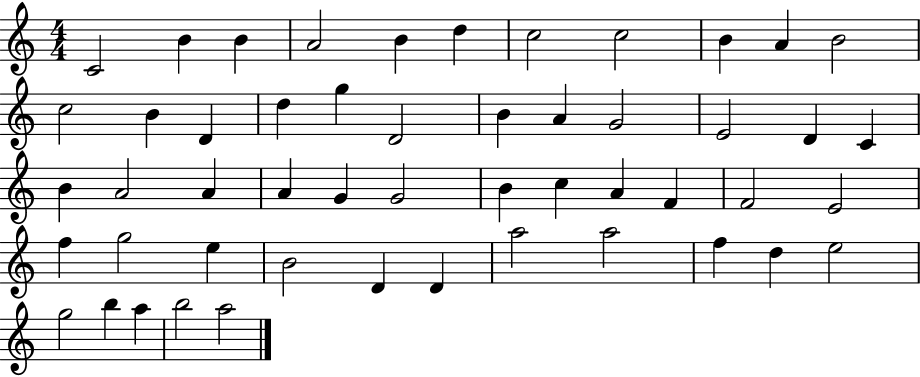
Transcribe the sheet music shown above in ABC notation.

X:1
T:
M:4/4
L:1/8
K:C
C4 B2 B2 | A4 B2 d2 | c4 c4 | B2 A2 B4 |
c4 B2 D2 | d2 g2 D4 | B2 A2 G4 | E4 D2 C2 |
B2 A4 A2 | A2 G2 G4 | B2 c2 A2 F2 | F4 E4 |
f2 g4 e2 | B4 D2 D2 | a4 a4 | f2 d2 e4 |
g4 b2 a2 | b4 a4 |]